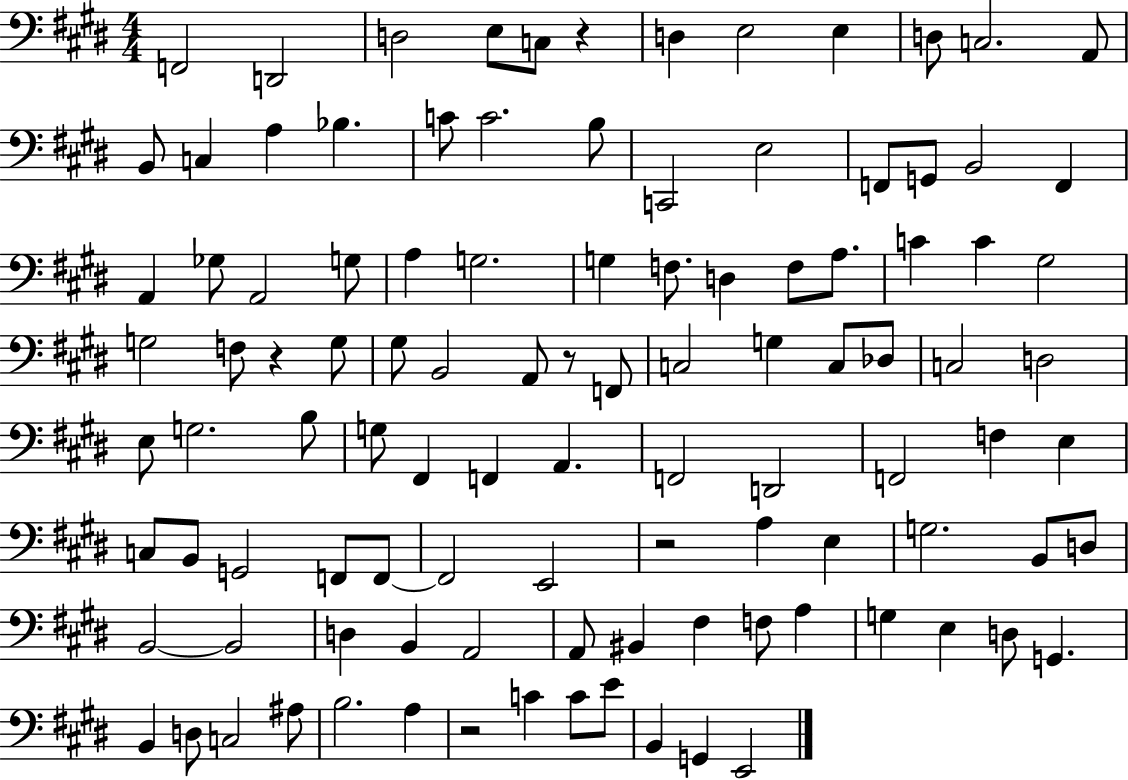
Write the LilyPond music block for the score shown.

{
  \clef bass
  \numericTimeSignature
  \time 4/4
  \key e \major
  f,2 d,2 | d2 e8 c8 r4 | d4 e2 e4 | d8 c2. a,8 | \break b,8 c4 a4 bes4. | c'8 c'2. b8 | c,2 e2 | f,8 g,8 b,2 f,4 | \break a,4 ges8 a,2 g8 | a4 g2. | g4 f8. d4 f8 a8. | c'4 c'4 gis2 | \break g2 f8 r4 g8 | gis8 b,2 a,8 r8 f,8 | c2 g4 c8 des8 | c2 d2 | \break e8 g2. b8 | g8 fis,4 f,4 a,4. | f,2 d,2 | f,2 f4 e4 | \break c8 b,8 g,2 f,8 f,8~ | f,2 e,2 | r2 a4 e4 | g2. b,8 d8 | \break b,2~ b,2 | d4 b,4 a,2 | a,8 bis,4 fis4 f8 a4 | g4 e4 d8 g,4. | \break b,4 d8 c2 ais8 | b2. a4 | r2 c'4 c'8 e'8 | b,4 g,4 e,2 | \break \bar "|."
}